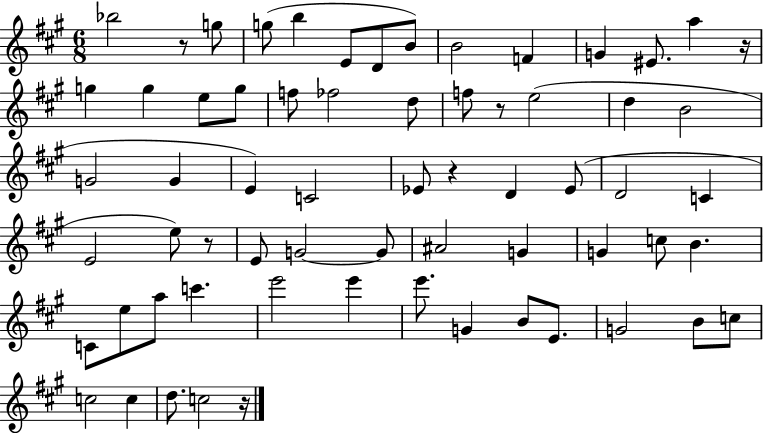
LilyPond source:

{
  \clef treble
  \numericTimeSignature
  \time 6/8
  \key a \major
  bes''2 r8 g''8 | g''8( b''4 e'8 d'8 b'8) | b'2 f'4 | g'4 eis'8. a''4 r16 | \break g''4 g''4 e''8 g''8 | f''8 fes''2 d''8 | f''8 r8 e''2( | d''4 b'2 | \break g'2 g'4 | e'4) c'2 | ees'8 r4 d'4 ees'8( | d'2 c'4 | \break e'2 e''8) r8 | e'8 g'2~ g'8 | ais'2 g'4 | g'4 c''8 b'4. | \break c'8 e''8 a''8 c'''4. | e'''2 e'''4 | e'''8. g'4 b'8 e'8. | g'2 b'8 c''8 | \break c''2 c''4 | d''8. c''2 r16 | \bar "|."
}